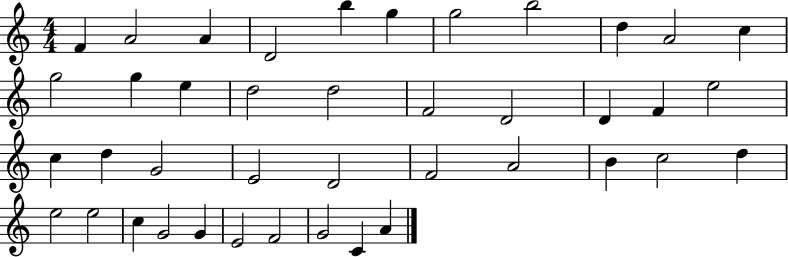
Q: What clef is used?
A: treble